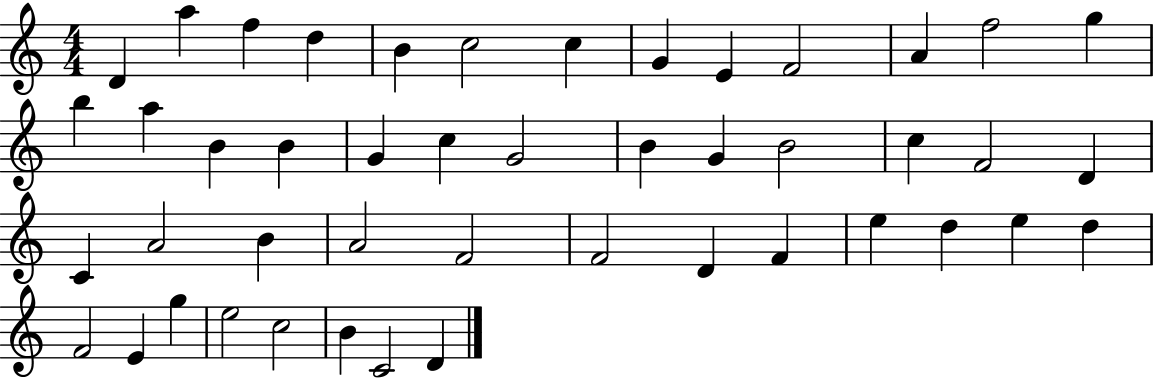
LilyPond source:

{
  \clef treble
  \numericTimeSignature
  \time 4/4
  \key c \major
  d'4 a''4 f''4 d''4 | b'4 c''2 c''4 | g'4 e'4 f'2 | a'4 f''2 g''4 | \break b''4 a''4 b'4 b'4 | g'4 c''4 g'2 | b'4 g'4 b'2 | c''4 f'2 d'4 | \break c'4 a'2 b'4 | a'2 f'2 | f'2 d'4 f'4 | e''4 d''4 e''4 d''4 | \break f'2 e'4 g''4 | e''2 c''2 | b'4 c'2 d'4 | \bar "|."
}